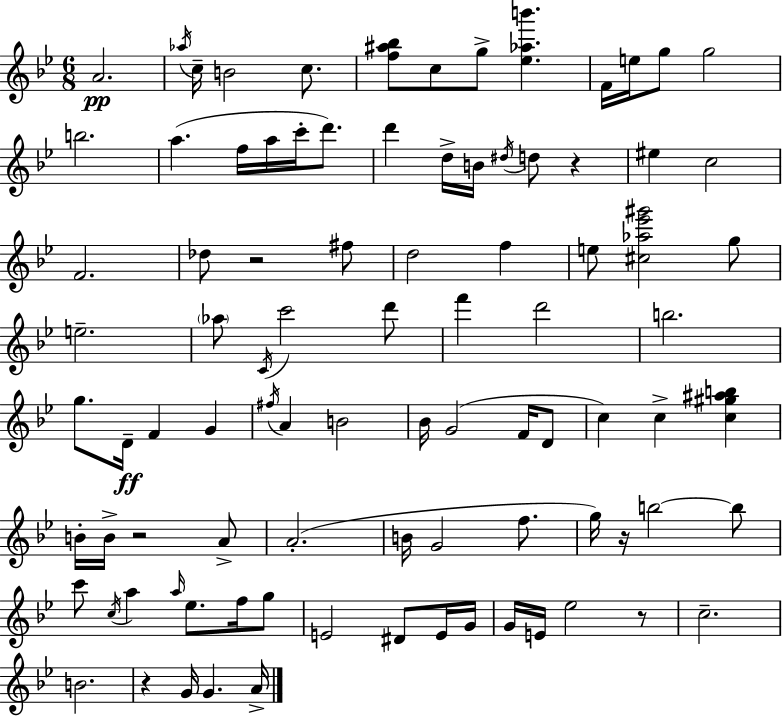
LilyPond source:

{
  \clef treble
  \numericTimeSignature
  \time 6/8
  \key g \minor
  a'2.\pp | \acciaccatura { aes''16 } c''16-- b'2 c''8. | <f'' ais'' bes''>8 c''8 g''8-> <ees'' aes'' b'''>4. | f'16 e''16 g''8 g''2 | \break b''2. | a''4.( f''16 a''16 c'''16-. d'''8.) | d'''4 d''16-> b'16 \acciaccatura { dis''16 } d''8 r4 | eis''4 c''2 | \break f'2. | des''8 r2 fis''8 | d''2 f''4 | e''8 <cis'' aes'' ees''' gis'''>2 g''8 | \break e''2.-- | \parenthesize aes''8 \acciaccatura { c'16 } c'''2 d'''8 | f'''4 d'''2 | b''2. | \break g''8. d'16--\ff f'4 g'4 | \acciaccatura { fis''16 } a'4 b'2 | bes'16 g'2( f'16 d'8 | c''4) c''4-> <c'' gis'' ais'' b''>4 | \break b'16-. b'16-> r2 a'8-> | a'2.-.( | b'16 g'2 f''8. | g''16) r16 b''2~ b''8 | \break c'''8 \acciaccatura { c''16 } a''4 \grace { a''16 } ees''8. f''16 g''8 | e'2 dis'8 e'16 g'16 | g'16 e'16 ees''2 r8 | c''2.-- | \break b'2. | r4 g'16 g'4. a'16-> | \bar "|."
}